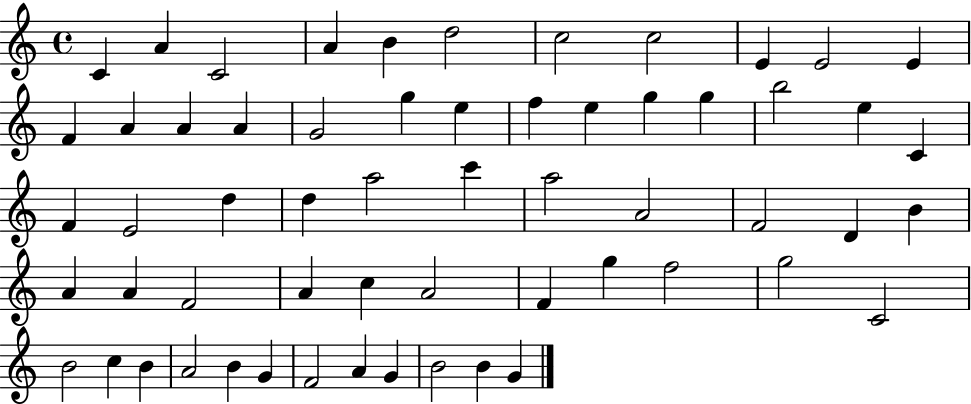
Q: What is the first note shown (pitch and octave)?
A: C4